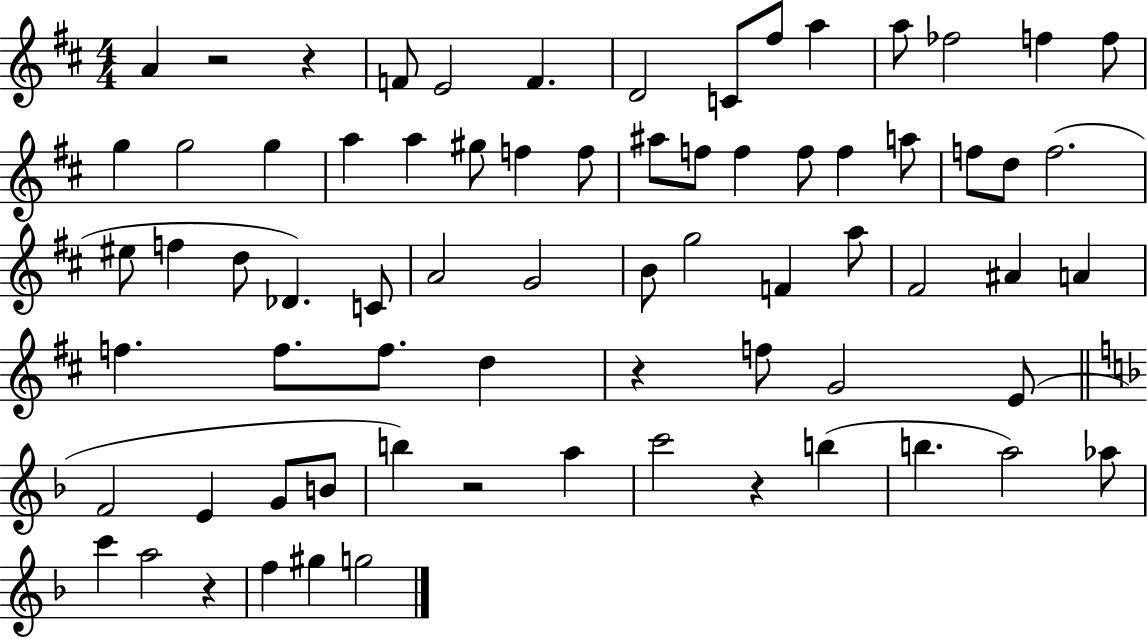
A4/q R/h R/q F4/e E4/h F4/q. D4/h C4/e F#5/e A5/q A5/e Fb5/h F5/q F5/e G5/q G5/h G5/q A5/q A5/q G#5/e F5/q F5/e A#5/e F5/e F5/q F5/e F5/q A5/e F5/e D5/e F5/h. E#5/e F5/q D5/e Db4/q. C4/e A4/h G4/h B4/e G5/h F4/q A5/e F#4/h A#4/q A4/q F5/q. F5/e. F5/e. D5/q R/q F5/e G4/h E4/e F4/h E4/q G4/e B4/e B5/q R/h A5/q C6/h R/q B5/q B5/q. A5/h Ab5/e C6/q A5/h R/q F5/q G#5/q G5/h